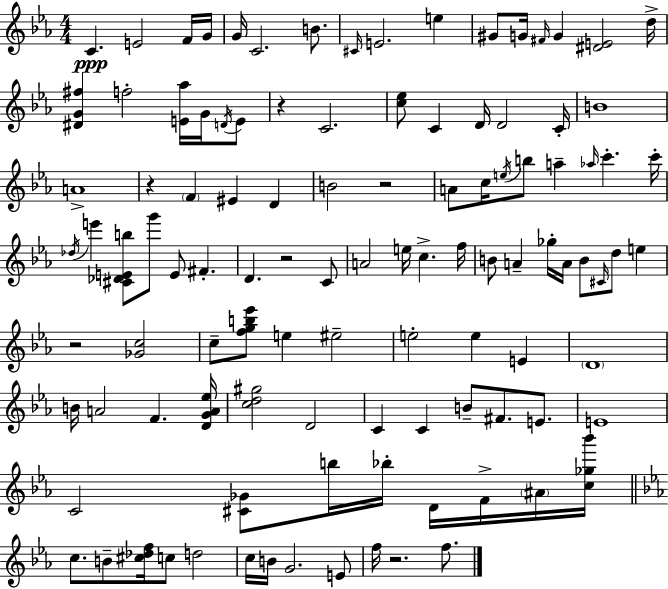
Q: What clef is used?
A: treble